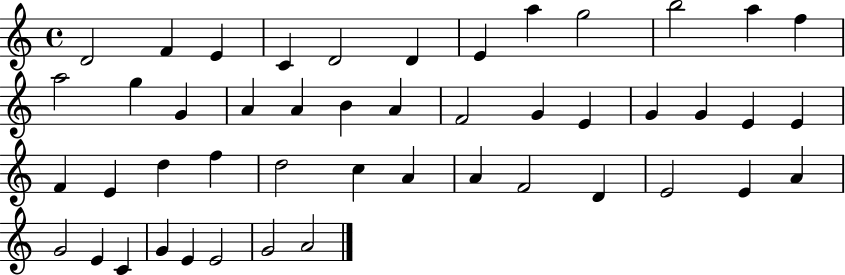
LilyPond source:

{
  \clef treble
  \time 4/4
  \defaultTimeSignature
  \key c \major
  d'2 f'4 e'4 | c'4 d'2 d'4 | e'4 a''4 g''2 | b''2 a''4 f''4 | \break a''2 g''4 g'4 | a'4 a'4 b'4 a'4 | f'2 g'4 e'4 | g'4 g'4 e'4 e'4 | \break f'4 e'4 d''4 f''4 | d''2 c''4 a'4 | a'4 f'2 d'4 | e'2 e'4 a'4 | \break g'2 e'4 c'4 | g'4 e'4 e'2 | g'2 a'2 | \bar "|."
}